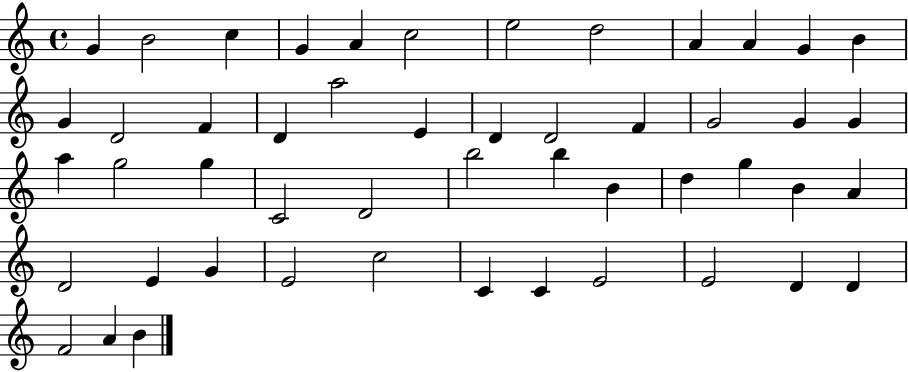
G4/q B4/h C5/q G4/q A4/q C5/h E5/h D5/h A4/q A4/q G4/q B4/q G4/q D4/h F4/q D4/q A5/h E4/q D4/q D4/h F4/q G4/h G4/q G4/q A5/q G5/h G5/q C4/h D4/h B5/h B5/q B4/q D5/q G5/q B4/q A4/q D4/h E4/q G4/q E4/h C5/h C4/q C4/q E4/h E4/h D4/q D4/q F4/h A4/q B4/q